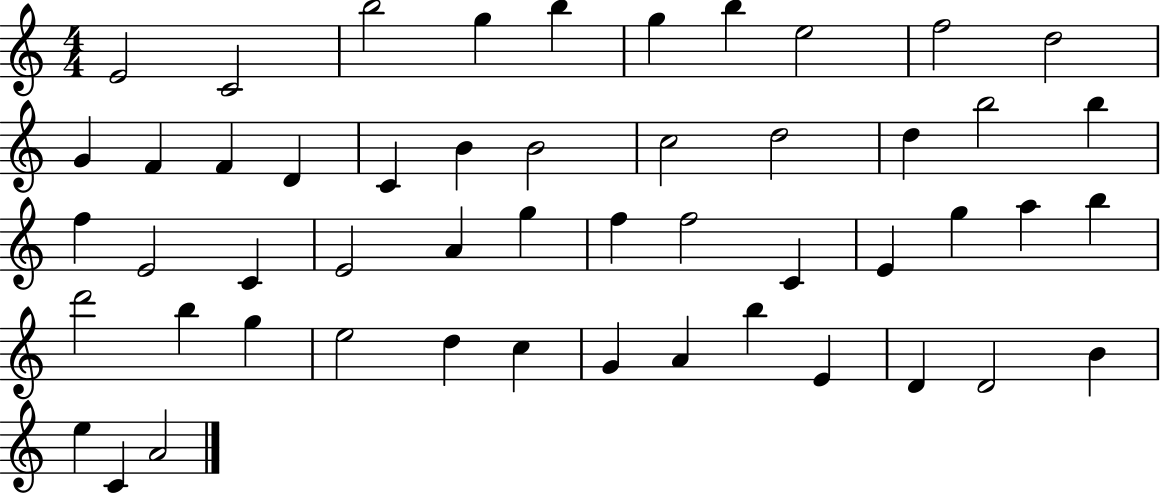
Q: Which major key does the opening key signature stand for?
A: C major